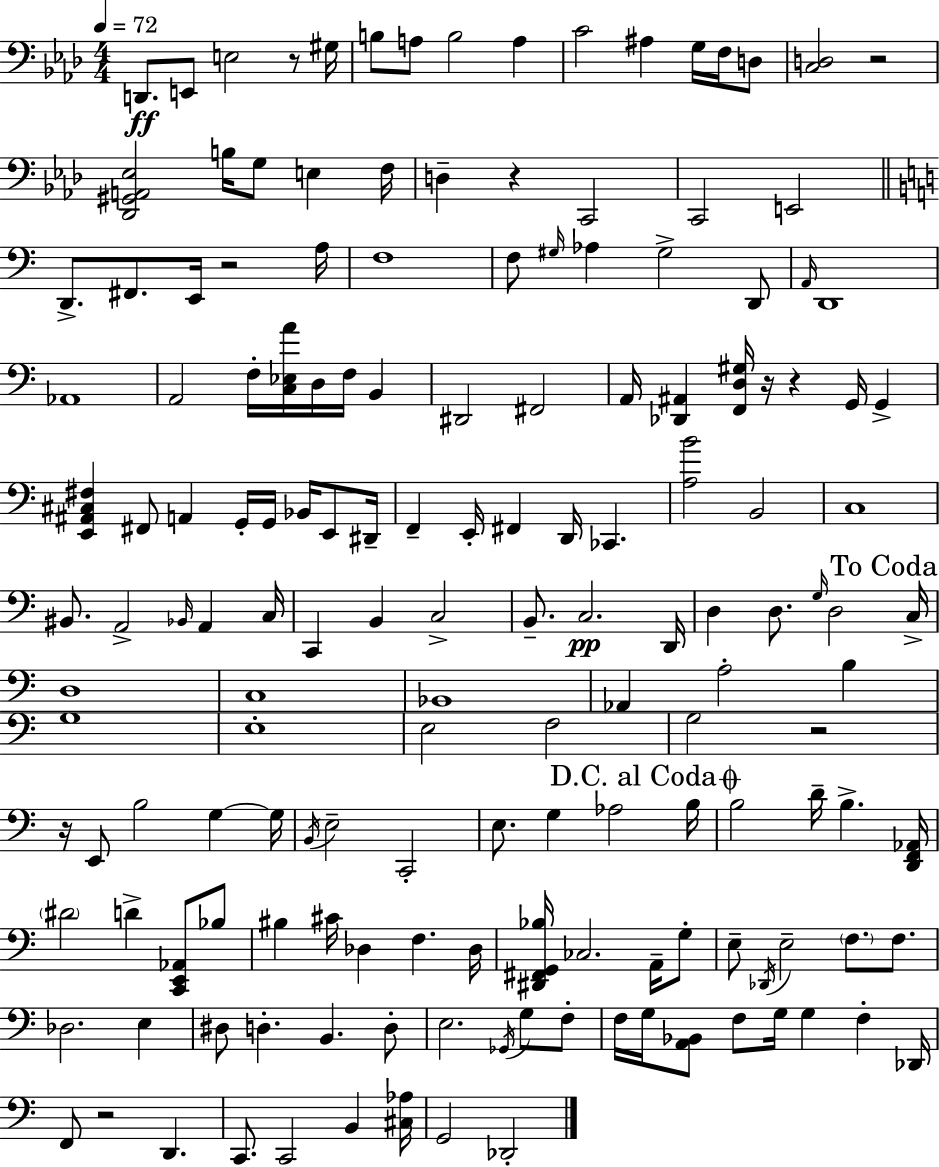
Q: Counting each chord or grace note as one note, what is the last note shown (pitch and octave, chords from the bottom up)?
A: Db2